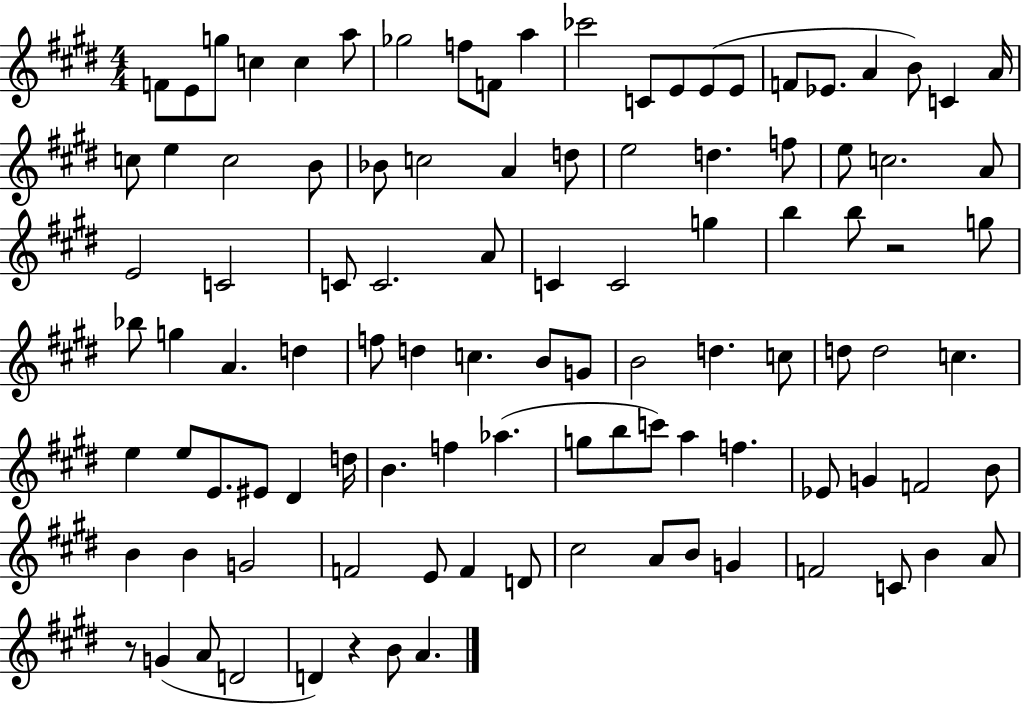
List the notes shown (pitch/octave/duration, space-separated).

F4/e E4/e G5/e C5/q C5/q A5/e Gb5/h F5/e F4/e A5/q Cb6/h C4/e E4/e E4/e E4/e F4/e Eb4/e. A4/q B4/e C4/q A4/s C5/e E5/q C5/h B4/e Bb4/e C5/h A4/q D5/e E5/h D5/q. F5/e E5/e C5/h. A4/e E4/h C4/h C4/e C4/h. A4/e C4/q C4/h G5/q B5/q B5/e R/h G5/e Bb5/e G5/q A4/q. D5/q F5/e D5/q C5/q. B4/e G4/e B4/h D5/q. C5/e D5/e D5/h C5/q. E5/q E5/e E4/e. E#4/e D#4/q D5/s B4/q. F5/q Ab5/q. G5/e B5/e C6/e A5/q F5/q. Eb4/e G4/q F4/h B4/e B4/q B4/q G4/h F4/h E4/e F4/q D4/e C#5/h A4/e B4/e G4/q F4/h C4/e B4/q A4/e R/e G4/q A4/e D4/h D4/q R/q B4/e A4/q.